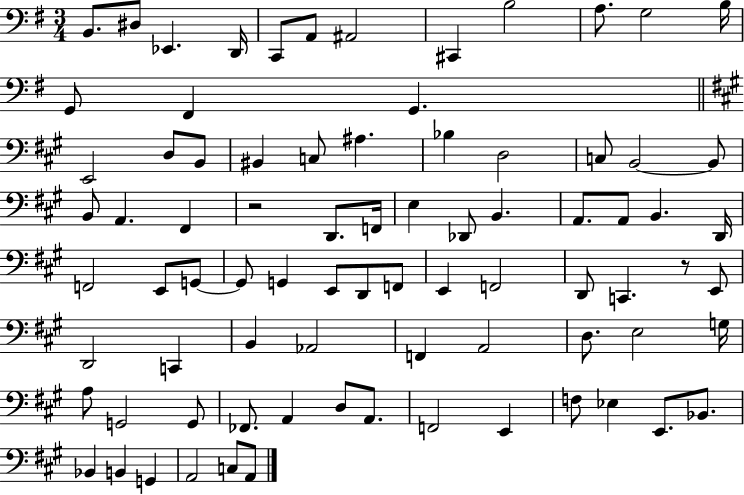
X:1
T:
M:3/4
L:1/8
K:G clef=bass
B,,3/2 ^D, _E,,3 =D,,/2 | C,, A,, ^A,,4 | ^C,,2 B,4 | A,3/2 G,4 B,/2 |
G,, F,,2 G,,3 ||
K:A clef=bass
E,,4 D, B,, | ^B,,2 =C, ^A,3 | _B,2 D,4 | =C, B,,4- B,, |
B,, A,,3 F,,2 | z4 D,,3/2 =F,,/2 | E,2 _D,, B,,3 | A,,3/2 A,, B,,3 D,,/2 |
=F,,4 E,, =G,,- | =G,, =G,,2 E,, D,, =F,, | E,,2 =F,,4 | D,, =C,,3 z E,, |
D,,4 =C,,2 | B,,2 _A,,4 | =F,,2 A,,4 | D,3/2 E,4 =G,/2 |
A, =G,,4 =G,, | _F,,3/2 A,,2 D, A,,3/2 | =F,,4 E,,2 | =F, _E,2 =E,,3/2 _B,,3/2 |
_B,,2 =B,,2 =G,,2 | A,,4 =C, A,, |]